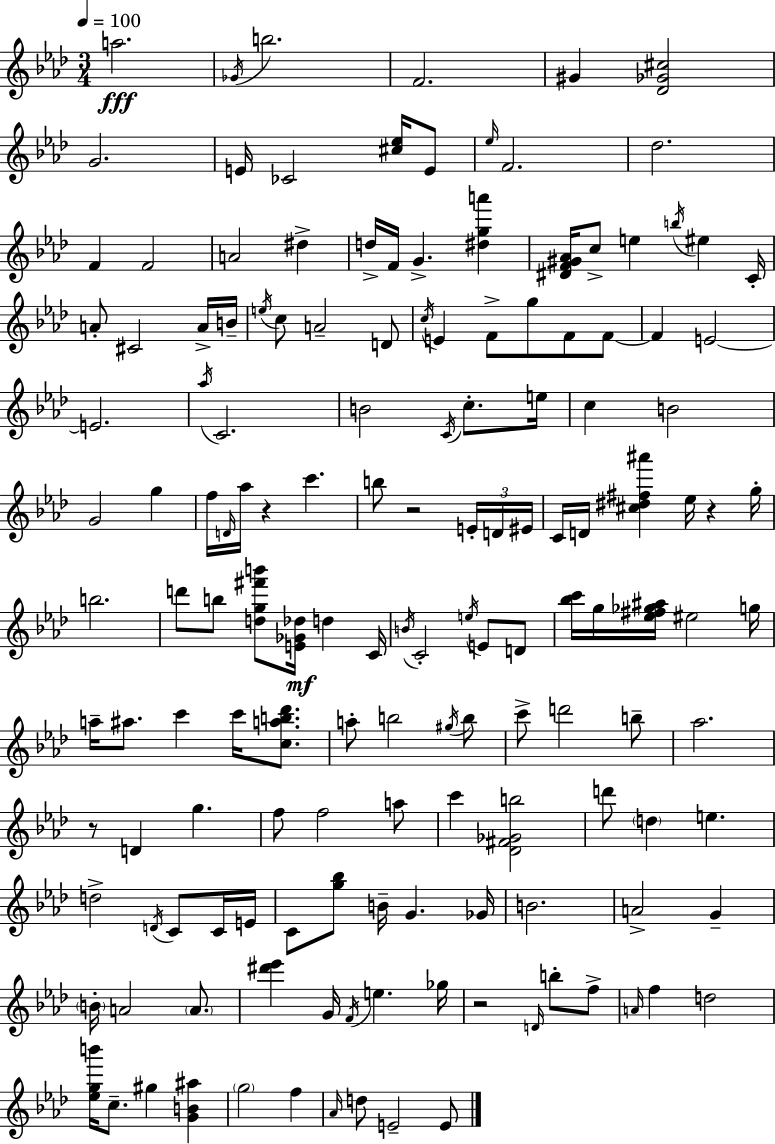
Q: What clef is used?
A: treble